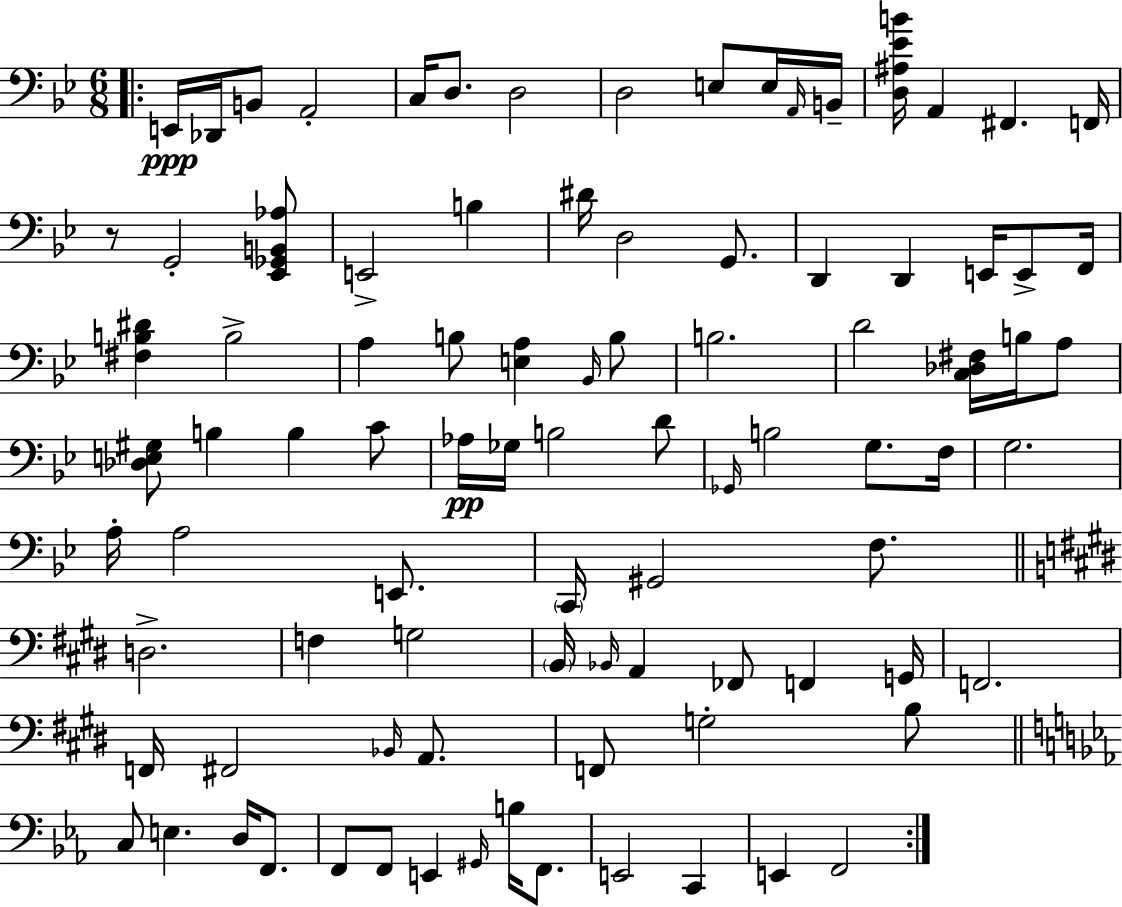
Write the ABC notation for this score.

X:1
T:
M:6/8
L:1/8
K:Gm clef=bass
|: !ppp!=E,,/2 _D,,/2 =B,, .A,,4 | C,/2 D,3/2 D,4 | D,4 =E, =E,/2 {A,,/2} !tenuto!=B,,/2 | [D,^A,E=B]/2 =A,,2 ^F,,3 =F,,/2 |
z .G,,4 [E,,_G,,=B,,_A,] | !accent!=E,,4 =B,2 | ^D/2 =D,4 G,,3/2 | D,,2 D,,2 =E,,/2 !accent!=E,, F,,/2 |
[^F,=B,^D]2 !accent!=B,4 | A,2 =B, [=E,A,]2 {_B,,/2} =B, | =B,6 | D4 [C,_D,^F,]/2 =B,/2 A, |
[_D,=E,^G,] =B,2 =B,2 C | !pp!_A,/2 _G,/2 =B,4 D | {_G,,/2} =B,4 =G,3/2 F,/2 | G,6 |
.A,/2 A,4 =E,,3/2 | C,,/2 ^G,,4 F,3/2 ||
K:E clef=bass
!accent!=D,6 | =F,2 =G,4 | B,,/2 {_B,,/2} A,,2 _F,, =F,,2 =G,,/2 | =F,,6 |
=F,,/2 ^F,,4 {_B,,/2} A,,3/2 | =F,, .=G,4 B, ||
K:Eb clef=bass
C, =E,3 D,/2 F,,3/2 | F,, F,, =E,,2 {^G,,/2} =B,/2 F,,3/2 | =E,,4 C,,2 | =E,,2 F,,4 :|